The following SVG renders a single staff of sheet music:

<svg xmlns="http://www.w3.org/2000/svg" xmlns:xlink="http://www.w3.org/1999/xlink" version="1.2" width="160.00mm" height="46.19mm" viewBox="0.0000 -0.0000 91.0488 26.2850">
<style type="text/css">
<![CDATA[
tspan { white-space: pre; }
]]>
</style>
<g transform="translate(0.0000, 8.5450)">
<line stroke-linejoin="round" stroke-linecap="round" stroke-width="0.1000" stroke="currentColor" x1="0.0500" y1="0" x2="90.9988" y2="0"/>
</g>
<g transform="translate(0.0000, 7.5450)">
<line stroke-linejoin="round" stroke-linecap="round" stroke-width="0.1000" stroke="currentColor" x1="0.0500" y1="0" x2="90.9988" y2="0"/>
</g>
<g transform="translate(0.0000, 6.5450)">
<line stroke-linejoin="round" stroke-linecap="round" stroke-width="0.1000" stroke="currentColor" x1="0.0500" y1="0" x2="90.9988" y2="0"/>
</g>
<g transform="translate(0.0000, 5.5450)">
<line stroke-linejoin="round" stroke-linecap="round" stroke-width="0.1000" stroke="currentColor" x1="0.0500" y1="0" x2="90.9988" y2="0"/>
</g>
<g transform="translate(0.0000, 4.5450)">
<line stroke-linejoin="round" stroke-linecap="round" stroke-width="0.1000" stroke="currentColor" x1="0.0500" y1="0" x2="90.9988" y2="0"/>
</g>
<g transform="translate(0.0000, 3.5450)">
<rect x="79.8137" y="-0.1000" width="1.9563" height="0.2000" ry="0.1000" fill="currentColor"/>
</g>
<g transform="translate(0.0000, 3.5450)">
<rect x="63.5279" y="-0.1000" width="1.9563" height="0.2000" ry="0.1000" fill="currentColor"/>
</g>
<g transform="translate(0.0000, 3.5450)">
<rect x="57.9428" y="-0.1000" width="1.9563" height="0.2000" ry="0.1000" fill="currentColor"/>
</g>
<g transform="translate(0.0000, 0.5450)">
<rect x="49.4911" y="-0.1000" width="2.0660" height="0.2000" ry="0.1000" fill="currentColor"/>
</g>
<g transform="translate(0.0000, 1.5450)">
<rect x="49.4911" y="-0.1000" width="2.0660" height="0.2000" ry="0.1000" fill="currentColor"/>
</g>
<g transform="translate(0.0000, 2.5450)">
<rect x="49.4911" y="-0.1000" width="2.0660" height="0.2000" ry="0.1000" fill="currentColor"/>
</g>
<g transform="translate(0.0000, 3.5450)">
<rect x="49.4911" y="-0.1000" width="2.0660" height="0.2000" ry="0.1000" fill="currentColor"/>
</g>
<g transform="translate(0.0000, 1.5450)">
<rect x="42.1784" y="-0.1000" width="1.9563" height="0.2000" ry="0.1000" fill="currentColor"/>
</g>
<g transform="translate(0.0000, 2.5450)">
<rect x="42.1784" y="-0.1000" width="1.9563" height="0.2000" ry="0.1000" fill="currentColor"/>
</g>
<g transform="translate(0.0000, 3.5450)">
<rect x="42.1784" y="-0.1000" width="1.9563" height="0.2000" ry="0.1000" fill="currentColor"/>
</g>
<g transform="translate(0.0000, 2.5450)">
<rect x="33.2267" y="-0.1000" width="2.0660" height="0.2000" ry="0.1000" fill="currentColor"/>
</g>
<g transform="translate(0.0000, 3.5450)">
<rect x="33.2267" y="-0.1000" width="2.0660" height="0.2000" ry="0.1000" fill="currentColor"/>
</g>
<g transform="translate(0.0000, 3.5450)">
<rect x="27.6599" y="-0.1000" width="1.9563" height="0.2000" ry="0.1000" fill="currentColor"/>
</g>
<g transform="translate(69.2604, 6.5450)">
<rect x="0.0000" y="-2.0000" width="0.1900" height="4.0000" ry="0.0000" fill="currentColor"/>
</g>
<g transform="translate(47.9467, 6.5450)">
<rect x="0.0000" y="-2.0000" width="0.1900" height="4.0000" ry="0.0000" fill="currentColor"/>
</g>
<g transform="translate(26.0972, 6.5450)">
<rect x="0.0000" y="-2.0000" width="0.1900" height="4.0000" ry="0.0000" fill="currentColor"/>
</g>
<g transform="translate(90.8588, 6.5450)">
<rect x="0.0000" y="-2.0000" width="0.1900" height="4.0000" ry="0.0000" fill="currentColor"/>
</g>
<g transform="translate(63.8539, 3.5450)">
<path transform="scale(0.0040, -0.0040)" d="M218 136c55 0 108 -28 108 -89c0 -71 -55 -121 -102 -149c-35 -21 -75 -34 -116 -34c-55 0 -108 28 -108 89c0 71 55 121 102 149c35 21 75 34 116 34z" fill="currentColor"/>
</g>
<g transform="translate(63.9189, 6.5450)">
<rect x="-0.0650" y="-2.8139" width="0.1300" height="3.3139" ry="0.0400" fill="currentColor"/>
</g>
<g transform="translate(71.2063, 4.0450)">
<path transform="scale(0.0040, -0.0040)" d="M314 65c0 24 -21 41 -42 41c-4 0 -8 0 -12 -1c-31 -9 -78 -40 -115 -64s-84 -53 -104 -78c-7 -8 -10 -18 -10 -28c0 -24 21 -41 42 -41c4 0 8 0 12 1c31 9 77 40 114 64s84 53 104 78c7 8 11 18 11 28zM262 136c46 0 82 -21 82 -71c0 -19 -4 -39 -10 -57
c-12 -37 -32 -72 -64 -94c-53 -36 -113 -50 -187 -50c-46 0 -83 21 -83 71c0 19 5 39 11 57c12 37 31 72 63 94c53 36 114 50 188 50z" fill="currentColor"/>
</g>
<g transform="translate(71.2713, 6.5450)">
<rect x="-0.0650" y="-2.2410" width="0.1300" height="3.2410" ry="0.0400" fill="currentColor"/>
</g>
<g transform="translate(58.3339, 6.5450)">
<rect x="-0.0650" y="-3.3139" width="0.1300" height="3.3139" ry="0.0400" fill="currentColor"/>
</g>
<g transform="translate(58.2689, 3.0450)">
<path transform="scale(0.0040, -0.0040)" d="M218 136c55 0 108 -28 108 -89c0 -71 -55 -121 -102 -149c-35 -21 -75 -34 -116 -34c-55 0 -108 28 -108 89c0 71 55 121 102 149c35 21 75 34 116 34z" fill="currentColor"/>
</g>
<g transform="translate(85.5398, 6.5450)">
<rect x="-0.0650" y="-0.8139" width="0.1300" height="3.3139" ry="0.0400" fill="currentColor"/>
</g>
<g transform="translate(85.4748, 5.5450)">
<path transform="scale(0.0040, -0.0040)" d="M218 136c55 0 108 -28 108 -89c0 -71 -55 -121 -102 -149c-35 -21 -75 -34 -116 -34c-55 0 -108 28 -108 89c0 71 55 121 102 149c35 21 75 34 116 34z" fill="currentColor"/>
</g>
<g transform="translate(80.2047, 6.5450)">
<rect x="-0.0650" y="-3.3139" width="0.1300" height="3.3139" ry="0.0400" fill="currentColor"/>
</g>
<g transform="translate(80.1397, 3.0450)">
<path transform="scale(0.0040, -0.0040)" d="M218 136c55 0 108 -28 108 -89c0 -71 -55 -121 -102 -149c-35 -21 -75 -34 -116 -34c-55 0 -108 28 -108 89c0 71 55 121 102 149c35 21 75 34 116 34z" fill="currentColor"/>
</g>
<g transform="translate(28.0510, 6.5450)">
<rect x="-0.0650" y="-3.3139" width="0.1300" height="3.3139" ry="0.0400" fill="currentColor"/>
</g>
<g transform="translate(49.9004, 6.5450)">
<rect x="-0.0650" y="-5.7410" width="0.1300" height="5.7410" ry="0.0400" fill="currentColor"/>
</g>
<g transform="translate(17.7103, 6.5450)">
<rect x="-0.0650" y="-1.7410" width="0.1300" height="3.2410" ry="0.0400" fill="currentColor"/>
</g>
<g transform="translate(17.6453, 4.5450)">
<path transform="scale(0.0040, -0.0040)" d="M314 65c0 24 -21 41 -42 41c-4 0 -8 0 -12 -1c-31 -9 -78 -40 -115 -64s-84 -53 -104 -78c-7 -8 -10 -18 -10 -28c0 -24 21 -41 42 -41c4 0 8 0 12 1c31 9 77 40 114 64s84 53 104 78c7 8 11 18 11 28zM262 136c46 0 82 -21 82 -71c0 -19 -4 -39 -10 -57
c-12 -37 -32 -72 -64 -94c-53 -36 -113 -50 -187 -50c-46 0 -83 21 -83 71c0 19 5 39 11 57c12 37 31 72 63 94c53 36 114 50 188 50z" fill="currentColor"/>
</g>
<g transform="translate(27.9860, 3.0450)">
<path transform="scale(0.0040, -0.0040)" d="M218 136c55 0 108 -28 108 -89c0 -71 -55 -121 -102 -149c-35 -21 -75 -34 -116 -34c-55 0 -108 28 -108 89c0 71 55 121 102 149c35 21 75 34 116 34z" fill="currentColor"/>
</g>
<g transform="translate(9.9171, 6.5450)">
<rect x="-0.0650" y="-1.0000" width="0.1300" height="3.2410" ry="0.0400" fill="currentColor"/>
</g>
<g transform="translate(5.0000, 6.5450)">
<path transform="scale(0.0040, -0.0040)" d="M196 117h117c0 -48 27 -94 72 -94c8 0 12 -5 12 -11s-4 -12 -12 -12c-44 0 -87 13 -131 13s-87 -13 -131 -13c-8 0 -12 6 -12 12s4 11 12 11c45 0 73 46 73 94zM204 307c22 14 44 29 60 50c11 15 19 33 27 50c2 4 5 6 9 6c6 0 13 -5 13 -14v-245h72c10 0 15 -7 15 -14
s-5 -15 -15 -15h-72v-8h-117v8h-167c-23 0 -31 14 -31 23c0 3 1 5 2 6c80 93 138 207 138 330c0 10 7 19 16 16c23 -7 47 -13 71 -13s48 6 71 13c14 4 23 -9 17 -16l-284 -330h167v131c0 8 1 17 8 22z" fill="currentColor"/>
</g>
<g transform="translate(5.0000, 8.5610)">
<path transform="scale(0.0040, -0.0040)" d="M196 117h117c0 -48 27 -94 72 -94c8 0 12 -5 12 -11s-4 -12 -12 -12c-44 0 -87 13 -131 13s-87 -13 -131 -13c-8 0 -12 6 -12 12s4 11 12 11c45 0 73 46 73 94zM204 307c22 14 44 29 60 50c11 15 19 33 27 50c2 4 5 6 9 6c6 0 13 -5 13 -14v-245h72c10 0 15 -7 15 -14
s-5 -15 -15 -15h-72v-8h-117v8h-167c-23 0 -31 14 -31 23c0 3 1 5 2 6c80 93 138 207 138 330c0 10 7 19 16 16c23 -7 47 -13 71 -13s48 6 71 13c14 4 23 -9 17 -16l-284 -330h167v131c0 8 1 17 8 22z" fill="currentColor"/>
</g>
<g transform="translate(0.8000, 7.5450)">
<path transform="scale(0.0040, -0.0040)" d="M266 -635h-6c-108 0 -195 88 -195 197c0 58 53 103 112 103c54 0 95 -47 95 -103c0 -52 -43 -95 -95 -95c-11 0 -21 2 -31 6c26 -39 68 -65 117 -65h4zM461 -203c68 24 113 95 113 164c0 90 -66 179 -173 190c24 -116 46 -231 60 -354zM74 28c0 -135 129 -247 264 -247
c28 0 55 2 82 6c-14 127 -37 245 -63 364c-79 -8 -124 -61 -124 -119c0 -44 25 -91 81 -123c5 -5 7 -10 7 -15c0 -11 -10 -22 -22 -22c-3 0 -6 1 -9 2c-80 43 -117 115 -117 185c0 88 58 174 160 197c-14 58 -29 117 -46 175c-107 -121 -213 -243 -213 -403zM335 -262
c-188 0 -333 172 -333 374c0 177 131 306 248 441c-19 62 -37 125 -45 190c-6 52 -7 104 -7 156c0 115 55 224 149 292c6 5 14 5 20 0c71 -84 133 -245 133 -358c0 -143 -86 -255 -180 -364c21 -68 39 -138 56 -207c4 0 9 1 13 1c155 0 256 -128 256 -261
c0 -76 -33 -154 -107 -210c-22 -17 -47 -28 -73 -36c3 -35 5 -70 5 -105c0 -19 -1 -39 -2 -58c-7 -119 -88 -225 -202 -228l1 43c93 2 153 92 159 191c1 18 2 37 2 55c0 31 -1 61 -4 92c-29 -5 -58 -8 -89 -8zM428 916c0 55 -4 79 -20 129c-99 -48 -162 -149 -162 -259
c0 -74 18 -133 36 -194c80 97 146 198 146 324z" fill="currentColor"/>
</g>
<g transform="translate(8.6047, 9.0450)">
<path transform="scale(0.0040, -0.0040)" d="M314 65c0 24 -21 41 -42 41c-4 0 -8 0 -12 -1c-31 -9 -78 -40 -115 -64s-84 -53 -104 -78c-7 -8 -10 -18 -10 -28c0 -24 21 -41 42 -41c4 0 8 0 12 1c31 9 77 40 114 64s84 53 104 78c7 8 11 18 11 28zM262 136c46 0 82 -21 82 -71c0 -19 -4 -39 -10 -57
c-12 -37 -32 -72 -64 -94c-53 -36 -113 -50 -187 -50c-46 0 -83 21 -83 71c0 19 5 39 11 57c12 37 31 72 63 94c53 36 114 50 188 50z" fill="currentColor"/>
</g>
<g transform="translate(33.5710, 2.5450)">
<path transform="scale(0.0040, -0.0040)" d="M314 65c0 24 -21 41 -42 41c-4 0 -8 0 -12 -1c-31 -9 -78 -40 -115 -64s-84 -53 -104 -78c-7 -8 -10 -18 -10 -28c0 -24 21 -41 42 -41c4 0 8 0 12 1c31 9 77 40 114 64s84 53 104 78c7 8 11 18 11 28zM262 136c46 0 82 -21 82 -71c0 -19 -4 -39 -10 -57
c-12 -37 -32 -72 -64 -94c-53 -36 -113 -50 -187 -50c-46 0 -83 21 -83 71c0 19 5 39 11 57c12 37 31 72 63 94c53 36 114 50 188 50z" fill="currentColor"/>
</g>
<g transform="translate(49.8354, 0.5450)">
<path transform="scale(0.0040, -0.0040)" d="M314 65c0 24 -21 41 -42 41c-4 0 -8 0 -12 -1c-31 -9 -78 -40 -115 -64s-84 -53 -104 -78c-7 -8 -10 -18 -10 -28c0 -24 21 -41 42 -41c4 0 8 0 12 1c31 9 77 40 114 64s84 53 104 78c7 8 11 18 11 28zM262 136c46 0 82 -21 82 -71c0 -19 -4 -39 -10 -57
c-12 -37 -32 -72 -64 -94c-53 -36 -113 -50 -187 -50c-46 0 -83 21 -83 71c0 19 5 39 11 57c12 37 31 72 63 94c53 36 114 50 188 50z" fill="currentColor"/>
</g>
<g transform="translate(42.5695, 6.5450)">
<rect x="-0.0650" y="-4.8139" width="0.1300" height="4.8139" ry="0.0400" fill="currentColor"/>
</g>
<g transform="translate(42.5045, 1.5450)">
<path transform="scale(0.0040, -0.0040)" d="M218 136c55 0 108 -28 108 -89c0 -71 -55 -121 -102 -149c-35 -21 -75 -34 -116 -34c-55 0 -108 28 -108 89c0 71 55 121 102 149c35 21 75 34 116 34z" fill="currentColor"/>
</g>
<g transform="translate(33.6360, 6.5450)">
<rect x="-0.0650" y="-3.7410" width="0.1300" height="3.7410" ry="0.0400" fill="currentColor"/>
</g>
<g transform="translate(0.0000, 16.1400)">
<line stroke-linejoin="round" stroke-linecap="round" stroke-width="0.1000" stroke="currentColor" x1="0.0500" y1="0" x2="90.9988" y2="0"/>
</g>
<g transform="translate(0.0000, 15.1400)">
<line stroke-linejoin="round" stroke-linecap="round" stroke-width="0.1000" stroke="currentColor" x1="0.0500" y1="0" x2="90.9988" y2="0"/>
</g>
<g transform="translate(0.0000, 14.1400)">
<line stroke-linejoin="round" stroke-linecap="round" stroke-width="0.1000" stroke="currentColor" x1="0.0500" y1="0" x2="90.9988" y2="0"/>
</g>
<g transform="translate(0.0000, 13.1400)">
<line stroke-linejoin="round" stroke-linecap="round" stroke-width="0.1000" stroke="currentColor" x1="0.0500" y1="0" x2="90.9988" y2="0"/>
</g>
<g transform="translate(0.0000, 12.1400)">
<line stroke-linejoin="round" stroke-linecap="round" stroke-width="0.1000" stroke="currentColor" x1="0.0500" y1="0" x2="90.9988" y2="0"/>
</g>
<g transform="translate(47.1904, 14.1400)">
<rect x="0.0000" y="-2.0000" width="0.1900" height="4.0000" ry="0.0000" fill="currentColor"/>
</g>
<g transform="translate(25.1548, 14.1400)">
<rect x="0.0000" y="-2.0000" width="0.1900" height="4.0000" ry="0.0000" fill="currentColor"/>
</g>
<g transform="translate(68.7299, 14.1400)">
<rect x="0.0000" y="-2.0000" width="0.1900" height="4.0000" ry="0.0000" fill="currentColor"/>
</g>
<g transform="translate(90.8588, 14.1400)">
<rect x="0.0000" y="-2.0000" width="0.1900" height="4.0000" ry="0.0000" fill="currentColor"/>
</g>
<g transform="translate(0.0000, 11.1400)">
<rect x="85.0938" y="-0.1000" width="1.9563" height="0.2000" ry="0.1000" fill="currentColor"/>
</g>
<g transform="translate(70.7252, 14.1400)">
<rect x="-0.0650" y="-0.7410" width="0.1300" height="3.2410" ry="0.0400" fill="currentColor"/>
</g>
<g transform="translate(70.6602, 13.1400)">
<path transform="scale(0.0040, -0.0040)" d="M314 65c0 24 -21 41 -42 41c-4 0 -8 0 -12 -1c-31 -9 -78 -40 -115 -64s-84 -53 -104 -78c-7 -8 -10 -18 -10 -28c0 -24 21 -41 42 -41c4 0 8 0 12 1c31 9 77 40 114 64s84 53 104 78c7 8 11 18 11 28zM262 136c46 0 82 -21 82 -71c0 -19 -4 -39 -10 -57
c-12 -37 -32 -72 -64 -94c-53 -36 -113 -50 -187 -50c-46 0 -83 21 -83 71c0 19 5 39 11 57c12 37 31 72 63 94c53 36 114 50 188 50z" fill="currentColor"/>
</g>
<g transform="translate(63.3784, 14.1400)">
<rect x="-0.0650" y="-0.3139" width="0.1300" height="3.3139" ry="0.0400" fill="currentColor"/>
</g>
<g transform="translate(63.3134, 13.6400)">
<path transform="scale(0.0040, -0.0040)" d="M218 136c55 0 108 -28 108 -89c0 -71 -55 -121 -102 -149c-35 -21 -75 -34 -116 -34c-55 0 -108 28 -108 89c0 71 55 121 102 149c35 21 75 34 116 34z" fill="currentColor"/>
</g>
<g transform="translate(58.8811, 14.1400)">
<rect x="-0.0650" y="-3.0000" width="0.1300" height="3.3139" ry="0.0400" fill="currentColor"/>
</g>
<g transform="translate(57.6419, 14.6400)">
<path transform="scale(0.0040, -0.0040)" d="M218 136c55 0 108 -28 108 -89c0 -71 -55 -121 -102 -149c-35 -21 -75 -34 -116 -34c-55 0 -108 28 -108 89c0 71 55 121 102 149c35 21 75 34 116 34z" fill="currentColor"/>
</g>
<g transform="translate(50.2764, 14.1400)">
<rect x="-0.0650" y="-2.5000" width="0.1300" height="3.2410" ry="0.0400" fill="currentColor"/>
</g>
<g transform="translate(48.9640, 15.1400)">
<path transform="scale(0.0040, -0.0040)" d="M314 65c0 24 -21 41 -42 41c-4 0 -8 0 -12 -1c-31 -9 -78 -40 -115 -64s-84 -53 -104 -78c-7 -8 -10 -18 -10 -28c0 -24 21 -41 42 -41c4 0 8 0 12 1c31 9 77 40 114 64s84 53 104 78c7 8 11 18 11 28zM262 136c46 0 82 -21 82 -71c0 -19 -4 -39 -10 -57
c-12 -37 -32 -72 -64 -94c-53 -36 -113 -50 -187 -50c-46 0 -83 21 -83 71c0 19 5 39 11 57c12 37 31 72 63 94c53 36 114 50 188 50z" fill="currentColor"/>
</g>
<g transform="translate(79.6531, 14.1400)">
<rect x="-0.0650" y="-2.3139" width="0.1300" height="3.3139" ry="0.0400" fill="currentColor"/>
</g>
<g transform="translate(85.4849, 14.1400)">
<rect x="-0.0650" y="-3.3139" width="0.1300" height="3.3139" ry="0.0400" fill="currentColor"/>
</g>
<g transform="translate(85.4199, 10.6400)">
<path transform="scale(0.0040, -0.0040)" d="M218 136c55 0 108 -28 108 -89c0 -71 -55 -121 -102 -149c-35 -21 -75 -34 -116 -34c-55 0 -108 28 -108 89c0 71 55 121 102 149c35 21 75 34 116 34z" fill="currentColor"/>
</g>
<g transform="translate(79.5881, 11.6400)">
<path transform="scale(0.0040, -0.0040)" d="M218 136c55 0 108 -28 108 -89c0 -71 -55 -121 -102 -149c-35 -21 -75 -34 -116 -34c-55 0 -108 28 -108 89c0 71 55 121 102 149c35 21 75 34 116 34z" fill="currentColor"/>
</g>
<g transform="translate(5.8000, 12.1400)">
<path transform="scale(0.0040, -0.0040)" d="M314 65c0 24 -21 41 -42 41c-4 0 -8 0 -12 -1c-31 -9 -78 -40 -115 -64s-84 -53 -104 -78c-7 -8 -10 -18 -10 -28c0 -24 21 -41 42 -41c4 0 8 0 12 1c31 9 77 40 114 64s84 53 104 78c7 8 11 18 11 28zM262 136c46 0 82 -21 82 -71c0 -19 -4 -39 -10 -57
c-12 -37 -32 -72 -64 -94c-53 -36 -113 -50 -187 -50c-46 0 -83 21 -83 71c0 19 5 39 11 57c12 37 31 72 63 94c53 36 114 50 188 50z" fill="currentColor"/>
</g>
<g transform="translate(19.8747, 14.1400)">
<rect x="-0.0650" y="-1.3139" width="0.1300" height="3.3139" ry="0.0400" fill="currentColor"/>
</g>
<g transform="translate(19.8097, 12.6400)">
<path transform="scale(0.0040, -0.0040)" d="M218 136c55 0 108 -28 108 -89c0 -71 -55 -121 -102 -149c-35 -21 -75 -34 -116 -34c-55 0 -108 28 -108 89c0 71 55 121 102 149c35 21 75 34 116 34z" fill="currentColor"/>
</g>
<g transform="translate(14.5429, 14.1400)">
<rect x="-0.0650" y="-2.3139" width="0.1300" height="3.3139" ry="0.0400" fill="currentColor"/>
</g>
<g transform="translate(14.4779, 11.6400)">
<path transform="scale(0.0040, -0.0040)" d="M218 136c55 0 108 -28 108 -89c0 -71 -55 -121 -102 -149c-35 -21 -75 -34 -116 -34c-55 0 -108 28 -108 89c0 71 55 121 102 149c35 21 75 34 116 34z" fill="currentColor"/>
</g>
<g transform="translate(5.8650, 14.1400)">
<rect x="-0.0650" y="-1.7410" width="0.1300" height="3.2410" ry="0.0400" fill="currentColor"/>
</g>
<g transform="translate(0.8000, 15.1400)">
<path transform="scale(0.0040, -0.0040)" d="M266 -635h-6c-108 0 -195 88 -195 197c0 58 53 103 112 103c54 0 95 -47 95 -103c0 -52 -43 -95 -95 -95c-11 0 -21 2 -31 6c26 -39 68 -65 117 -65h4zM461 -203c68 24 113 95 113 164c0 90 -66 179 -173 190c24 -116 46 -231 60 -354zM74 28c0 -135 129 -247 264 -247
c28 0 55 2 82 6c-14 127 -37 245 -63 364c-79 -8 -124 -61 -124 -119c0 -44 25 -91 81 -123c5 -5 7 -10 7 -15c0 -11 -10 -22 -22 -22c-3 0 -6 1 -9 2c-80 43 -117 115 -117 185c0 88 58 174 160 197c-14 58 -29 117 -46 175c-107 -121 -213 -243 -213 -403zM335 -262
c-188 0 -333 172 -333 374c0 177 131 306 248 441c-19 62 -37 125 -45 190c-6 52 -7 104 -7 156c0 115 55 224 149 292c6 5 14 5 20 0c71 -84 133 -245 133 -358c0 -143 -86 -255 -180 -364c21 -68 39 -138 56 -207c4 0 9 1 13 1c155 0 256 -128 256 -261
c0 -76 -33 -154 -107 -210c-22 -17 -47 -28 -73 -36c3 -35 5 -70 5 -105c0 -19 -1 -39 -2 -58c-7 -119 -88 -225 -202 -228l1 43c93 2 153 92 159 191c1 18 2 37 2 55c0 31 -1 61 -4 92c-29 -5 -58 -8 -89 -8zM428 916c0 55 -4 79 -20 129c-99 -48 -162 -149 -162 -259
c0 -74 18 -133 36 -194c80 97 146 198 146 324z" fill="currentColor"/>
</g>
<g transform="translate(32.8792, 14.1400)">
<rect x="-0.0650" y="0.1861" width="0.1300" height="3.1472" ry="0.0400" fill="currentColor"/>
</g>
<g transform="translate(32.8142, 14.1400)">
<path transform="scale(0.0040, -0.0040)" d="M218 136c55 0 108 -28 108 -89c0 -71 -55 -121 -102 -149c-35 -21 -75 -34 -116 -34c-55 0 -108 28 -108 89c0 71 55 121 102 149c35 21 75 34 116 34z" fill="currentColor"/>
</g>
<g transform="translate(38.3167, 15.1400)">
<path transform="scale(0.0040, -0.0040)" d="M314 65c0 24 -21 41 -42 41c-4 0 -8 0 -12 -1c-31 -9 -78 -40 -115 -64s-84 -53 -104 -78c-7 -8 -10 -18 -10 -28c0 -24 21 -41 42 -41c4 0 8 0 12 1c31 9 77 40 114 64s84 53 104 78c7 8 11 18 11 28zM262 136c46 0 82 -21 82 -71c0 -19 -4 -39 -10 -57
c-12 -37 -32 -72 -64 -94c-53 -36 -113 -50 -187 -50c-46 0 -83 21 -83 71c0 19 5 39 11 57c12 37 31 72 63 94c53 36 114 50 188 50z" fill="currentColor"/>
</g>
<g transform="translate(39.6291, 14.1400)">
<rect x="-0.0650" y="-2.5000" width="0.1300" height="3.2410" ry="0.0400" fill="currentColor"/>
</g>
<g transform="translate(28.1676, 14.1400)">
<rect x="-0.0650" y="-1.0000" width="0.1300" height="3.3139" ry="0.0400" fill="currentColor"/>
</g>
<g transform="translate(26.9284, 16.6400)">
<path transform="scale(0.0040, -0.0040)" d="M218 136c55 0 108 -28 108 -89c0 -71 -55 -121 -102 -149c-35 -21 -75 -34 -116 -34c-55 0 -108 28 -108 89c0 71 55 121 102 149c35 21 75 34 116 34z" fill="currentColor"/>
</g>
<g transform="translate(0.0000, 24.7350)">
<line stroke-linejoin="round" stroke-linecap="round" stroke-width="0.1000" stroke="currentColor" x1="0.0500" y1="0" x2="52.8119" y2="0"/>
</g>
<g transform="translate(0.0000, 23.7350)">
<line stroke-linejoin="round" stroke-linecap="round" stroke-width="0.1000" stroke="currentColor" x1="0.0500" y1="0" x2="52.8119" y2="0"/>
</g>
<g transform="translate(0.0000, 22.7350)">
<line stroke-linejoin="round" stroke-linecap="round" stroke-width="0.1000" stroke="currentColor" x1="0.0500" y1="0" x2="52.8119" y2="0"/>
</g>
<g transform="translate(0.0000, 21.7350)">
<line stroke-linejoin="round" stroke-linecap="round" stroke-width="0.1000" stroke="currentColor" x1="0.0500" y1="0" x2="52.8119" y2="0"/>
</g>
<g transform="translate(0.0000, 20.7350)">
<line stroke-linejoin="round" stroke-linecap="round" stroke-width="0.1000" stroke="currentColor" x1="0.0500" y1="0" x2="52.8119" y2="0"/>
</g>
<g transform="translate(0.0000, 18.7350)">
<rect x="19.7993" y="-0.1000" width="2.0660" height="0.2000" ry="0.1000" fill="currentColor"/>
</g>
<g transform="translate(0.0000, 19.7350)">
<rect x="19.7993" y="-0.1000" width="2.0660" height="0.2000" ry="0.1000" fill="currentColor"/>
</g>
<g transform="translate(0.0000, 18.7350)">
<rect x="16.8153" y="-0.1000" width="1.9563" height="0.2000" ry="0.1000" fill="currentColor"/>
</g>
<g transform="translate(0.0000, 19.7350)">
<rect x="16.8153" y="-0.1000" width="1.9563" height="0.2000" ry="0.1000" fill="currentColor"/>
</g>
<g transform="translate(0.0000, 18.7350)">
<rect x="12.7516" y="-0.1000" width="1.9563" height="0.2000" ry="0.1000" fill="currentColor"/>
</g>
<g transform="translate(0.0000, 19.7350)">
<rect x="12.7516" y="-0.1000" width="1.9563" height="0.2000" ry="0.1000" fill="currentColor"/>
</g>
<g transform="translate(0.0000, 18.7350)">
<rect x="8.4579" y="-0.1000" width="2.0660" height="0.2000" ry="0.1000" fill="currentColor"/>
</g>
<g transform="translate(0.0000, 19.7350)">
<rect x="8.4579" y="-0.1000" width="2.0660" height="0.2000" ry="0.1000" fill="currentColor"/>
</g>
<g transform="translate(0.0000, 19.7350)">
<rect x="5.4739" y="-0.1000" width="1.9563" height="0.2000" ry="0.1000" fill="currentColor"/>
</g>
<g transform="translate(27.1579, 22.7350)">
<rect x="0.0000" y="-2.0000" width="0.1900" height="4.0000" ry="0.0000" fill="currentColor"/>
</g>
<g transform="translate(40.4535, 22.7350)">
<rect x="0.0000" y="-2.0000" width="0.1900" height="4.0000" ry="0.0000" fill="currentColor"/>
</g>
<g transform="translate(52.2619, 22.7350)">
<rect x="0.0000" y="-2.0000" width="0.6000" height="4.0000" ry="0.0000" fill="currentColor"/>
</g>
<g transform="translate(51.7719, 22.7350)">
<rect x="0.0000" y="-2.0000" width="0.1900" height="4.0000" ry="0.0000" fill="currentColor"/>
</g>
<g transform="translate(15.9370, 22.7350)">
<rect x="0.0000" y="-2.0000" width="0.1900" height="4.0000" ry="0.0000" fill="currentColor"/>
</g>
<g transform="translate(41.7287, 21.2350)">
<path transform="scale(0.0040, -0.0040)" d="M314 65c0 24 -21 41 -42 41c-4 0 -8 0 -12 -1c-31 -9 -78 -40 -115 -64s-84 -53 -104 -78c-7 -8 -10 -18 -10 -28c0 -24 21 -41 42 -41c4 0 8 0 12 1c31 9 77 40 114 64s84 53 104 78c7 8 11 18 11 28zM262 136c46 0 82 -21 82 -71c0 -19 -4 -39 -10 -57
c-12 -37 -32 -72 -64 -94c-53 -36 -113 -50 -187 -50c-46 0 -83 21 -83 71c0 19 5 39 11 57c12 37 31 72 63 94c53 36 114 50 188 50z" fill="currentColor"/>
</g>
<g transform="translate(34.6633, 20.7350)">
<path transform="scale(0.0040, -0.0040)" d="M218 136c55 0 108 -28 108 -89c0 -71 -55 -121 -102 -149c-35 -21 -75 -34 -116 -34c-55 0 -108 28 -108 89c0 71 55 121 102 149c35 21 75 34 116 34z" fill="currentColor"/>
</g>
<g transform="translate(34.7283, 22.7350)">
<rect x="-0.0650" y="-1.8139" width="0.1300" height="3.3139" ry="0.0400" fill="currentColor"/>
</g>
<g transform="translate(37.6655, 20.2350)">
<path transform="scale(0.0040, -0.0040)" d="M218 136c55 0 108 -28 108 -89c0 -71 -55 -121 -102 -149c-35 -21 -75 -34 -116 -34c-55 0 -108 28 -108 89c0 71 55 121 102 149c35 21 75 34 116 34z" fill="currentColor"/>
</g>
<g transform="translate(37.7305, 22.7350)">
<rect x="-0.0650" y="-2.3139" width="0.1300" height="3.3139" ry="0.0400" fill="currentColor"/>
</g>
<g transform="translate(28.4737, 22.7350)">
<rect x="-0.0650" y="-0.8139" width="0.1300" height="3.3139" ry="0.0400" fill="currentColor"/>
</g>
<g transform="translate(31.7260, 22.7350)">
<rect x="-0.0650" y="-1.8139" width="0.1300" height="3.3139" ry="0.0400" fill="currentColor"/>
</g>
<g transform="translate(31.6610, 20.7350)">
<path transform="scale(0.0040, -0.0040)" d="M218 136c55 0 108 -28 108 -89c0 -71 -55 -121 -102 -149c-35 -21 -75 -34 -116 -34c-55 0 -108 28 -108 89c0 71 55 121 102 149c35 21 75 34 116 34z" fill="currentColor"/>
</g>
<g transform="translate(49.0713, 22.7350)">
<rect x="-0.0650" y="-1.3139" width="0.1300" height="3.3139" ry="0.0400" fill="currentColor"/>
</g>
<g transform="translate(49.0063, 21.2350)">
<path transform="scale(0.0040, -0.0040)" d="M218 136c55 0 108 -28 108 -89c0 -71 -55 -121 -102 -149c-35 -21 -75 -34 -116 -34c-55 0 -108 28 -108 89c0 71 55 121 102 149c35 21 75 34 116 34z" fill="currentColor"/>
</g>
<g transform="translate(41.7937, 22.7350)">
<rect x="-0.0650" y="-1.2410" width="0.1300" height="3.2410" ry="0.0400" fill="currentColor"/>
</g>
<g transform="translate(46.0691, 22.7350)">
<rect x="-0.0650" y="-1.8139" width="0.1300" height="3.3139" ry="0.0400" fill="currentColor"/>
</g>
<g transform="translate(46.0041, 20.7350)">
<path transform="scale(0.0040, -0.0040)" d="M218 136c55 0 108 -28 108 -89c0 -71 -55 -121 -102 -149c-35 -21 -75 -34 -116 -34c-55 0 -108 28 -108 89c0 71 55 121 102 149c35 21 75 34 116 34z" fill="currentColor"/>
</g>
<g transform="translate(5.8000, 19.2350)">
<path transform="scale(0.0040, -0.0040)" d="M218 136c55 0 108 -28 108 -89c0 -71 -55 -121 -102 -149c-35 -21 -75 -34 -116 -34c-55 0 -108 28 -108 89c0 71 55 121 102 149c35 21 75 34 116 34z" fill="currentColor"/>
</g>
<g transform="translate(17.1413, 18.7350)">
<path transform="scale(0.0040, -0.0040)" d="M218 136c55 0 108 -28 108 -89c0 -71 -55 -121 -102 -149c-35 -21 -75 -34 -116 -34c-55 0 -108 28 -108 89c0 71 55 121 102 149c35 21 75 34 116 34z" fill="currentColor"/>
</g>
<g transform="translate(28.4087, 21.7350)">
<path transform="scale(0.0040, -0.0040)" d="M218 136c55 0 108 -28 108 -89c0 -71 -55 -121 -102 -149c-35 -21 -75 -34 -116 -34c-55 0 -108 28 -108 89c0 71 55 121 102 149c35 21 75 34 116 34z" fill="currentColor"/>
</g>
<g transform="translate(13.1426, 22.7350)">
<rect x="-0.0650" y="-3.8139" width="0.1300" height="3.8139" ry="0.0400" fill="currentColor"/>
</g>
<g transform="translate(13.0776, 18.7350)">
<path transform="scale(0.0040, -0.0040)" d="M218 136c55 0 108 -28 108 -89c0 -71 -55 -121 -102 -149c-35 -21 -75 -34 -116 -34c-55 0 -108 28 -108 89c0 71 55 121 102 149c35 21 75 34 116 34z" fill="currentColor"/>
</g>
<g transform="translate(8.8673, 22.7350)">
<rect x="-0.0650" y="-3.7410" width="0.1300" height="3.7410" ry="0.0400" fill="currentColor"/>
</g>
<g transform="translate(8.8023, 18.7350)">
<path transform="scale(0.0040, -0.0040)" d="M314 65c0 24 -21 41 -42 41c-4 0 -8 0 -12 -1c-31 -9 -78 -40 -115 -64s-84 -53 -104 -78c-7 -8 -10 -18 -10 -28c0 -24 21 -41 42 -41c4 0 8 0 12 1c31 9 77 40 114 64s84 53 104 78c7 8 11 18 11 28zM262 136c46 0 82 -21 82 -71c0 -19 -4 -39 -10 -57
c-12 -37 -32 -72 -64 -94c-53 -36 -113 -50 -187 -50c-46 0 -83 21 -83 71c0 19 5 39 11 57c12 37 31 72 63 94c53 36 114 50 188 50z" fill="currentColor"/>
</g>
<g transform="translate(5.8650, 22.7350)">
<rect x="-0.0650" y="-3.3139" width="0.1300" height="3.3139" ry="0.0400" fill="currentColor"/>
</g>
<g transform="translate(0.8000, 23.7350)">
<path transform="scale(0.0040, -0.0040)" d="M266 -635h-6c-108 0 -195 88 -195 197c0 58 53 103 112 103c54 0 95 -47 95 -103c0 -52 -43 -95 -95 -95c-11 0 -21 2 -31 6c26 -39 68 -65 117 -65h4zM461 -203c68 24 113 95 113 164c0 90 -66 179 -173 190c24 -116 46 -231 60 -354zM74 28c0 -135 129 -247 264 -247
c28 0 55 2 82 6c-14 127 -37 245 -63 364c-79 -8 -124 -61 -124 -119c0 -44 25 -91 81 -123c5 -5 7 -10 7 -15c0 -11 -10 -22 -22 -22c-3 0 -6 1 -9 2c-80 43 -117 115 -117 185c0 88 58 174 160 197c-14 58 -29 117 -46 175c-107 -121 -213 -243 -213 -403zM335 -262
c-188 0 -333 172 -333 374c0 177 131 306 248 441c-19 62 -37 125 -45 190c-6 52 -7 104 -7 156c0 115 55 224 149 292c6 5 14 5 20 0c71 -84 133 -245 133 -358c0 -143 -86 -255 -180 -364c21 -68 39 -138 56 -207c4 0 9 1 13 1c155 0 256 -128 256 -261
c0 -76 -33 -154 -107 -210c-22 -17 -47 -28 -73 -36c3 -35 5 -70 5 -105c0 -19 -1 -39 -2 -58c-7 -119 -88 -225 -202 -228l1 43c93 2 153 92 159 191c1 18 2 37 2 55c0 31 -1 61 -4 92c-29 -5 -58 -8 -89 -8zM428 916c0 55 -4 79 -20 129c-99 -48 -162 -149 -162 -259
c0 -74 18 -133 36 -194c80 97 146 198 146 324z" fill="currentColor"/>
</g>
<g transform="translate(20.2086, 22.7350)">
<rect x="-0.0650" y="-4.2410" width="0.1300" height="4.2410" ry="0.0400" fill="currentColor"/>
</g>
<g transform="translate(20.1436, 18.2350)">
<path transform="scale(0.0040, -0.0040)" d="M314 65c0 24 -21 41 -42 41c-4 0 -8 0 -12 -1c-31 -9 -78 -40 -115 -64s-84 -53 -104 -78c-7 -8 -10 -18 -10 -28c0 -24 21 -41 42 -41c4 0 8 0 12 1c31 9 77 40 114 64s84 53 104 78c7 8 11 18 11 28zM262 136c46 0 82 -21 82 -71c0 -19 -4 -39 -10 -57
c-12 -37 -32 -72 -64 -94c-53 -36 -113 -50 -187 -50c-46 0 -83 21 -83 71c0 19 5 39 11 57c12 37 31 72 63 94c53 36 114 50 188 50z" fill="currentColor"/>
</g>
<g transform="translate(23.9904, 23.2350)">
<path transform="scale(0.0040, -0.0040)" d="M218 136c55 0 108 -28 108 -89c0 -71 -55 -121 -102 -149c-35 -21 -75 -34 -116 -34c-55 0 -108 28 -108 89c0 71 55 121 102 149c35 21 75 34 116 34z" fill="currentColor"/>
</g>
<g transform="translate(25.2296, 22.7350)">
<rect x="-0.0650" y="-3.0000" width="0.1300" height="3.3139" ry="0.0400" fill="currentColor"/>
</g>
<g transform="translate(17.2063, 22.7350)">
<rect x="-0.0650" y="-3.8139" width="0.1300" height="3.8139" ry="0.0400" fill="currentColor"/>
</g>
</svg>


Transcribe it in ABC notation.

X:1
T:
M:4/4
L:1/8
K:C
D4 f4 | b2 c'4 e'2 | g'4 b2 a2 | g4 b2 d2 |
f4 g2 e2 | D2 B2 G4 | G4 A2 c2 | d4 g2 b2 |
b2 c'4 c'2 | c'2 d'4 A2 | d2 f2 f2 g2 | e4 f2 e2 |]